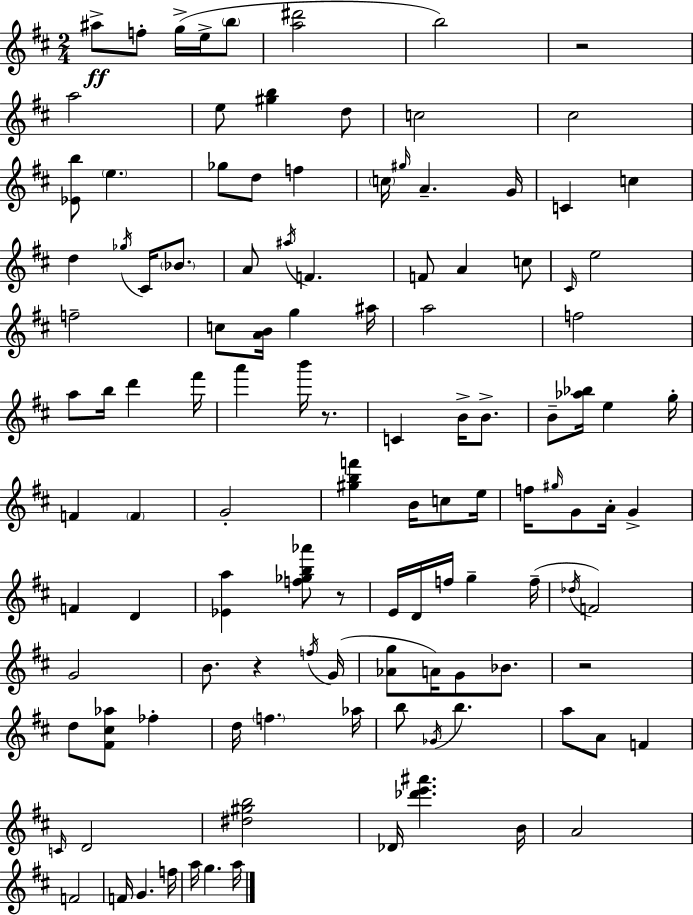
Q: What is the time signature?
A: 2/4